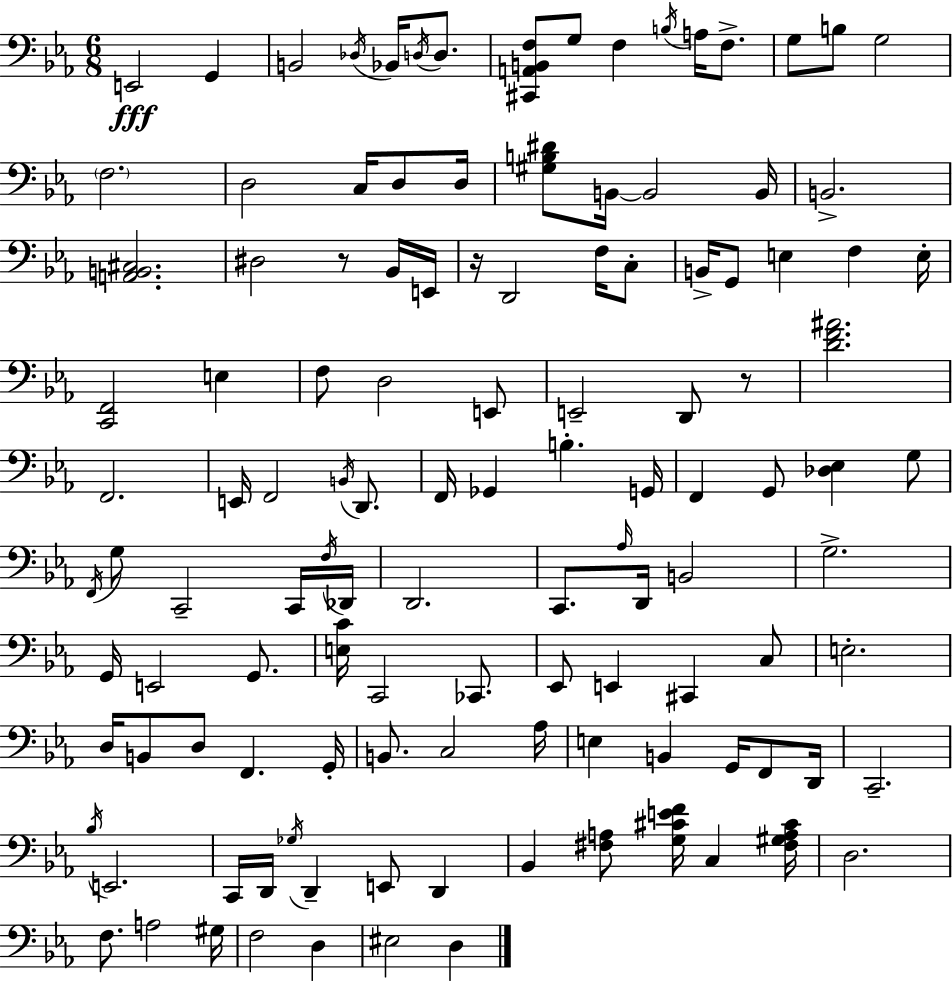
{
  \clef bass
  \numericTimeSignature
  \time 6/8
  \key c \minor
  e,2\fff g,4 | b,2 \acciaccatura { des16 } bes,16 \acciaccatura { d16 } d8. | <cis, a, b, f>8 g8 f4 \acciaccatura { b16 } a16 f8.-> | g8 b8 g2 | \break \parenthesize f2. | d2 c16 d8 d16 | <gis b dis'>8 b,16~ b,2 b,16 | b,2.-> | \break <a, b, cis>2. | dis2 r8 bes,16 e,16 | r16 d,2 f16 c8-. | b,16-> g,8 e4 f4 e16-. | \break <c, f,>2 e4 | f8 d2 e,8 | e,2-- d,8 r8 | <d' f' ais'>2. | \break f,2. | e,16 f,2 \acciaccatura { b,16 } d,8. | f,16 ges,4 b4.-. g,16 | f,4 g,8 <des ees>4 g8 | \break \acciaccatura { f,16 } g8 c,2-- c,16 \acciaccatura { f16 } des,16 | d,2. | c,8. \grace { aes16 } d,16 b,2 | g2.-> | \break g,16 e,2 g,8. | <e c'>16 c,2 ces,8. | ees,8 e,4 cis,4 c8 | e2.-. | \break d16 b,8 d8 f,4. g,16-. | b,8. c2 aes16 | e4 b,4 g,16 f,8 d,16 | c,2.-- | \break \acciaccatura { bes16 } e,2. | c,16 d,16 \acciaccatura { ges16 } d,4-- e,8 d,4 | bes,4 <fis a>8 <g cis' e' f'>16 c4 <fis gis a cis'>16 | d2. | \break f8. a2 gis16 | f2 d4 | eis2 d4 | \bar "|."
}